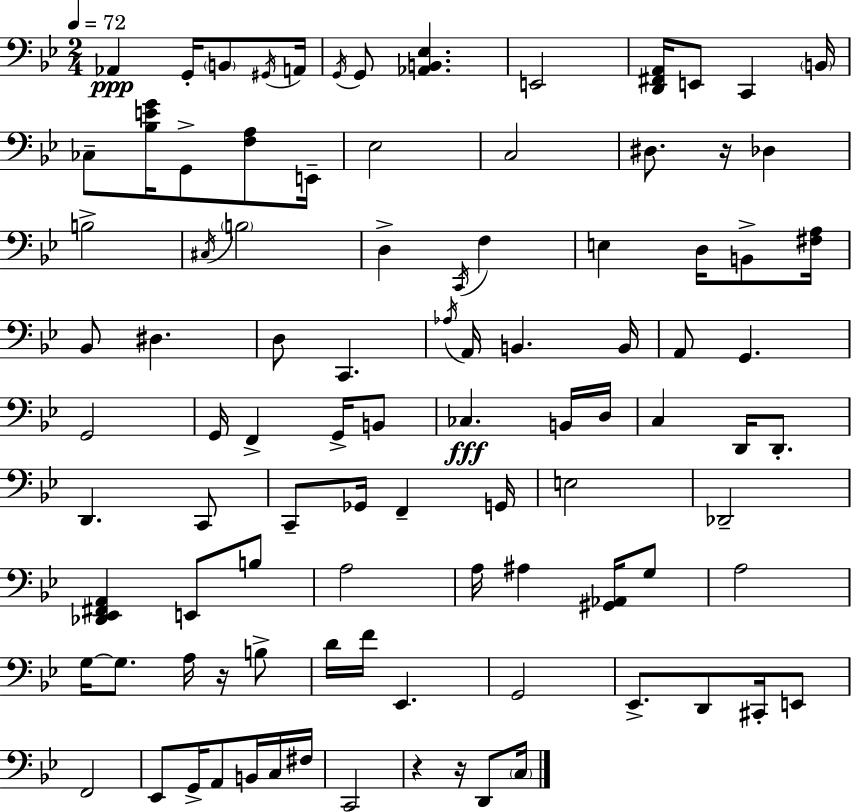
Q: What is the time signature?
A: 2/4